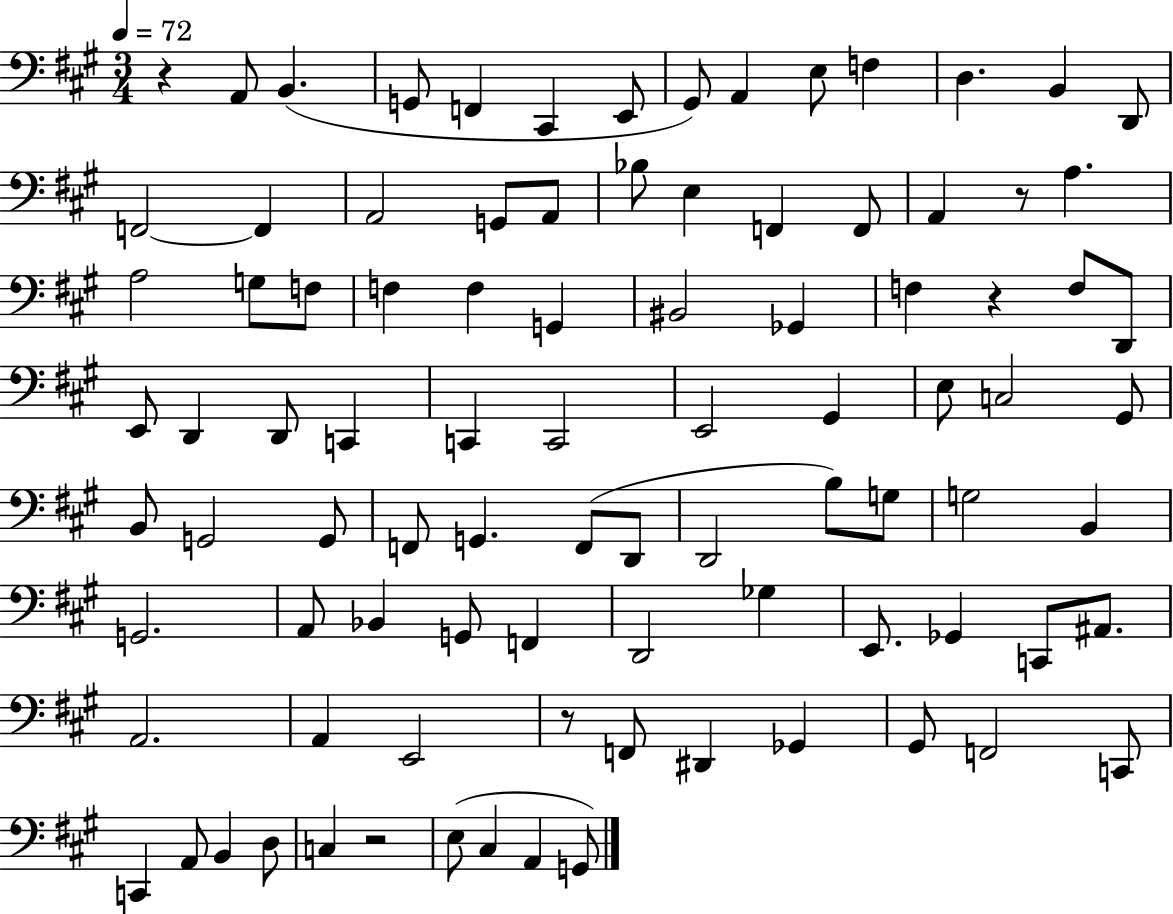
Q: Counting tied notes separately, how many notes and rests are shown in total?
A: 92